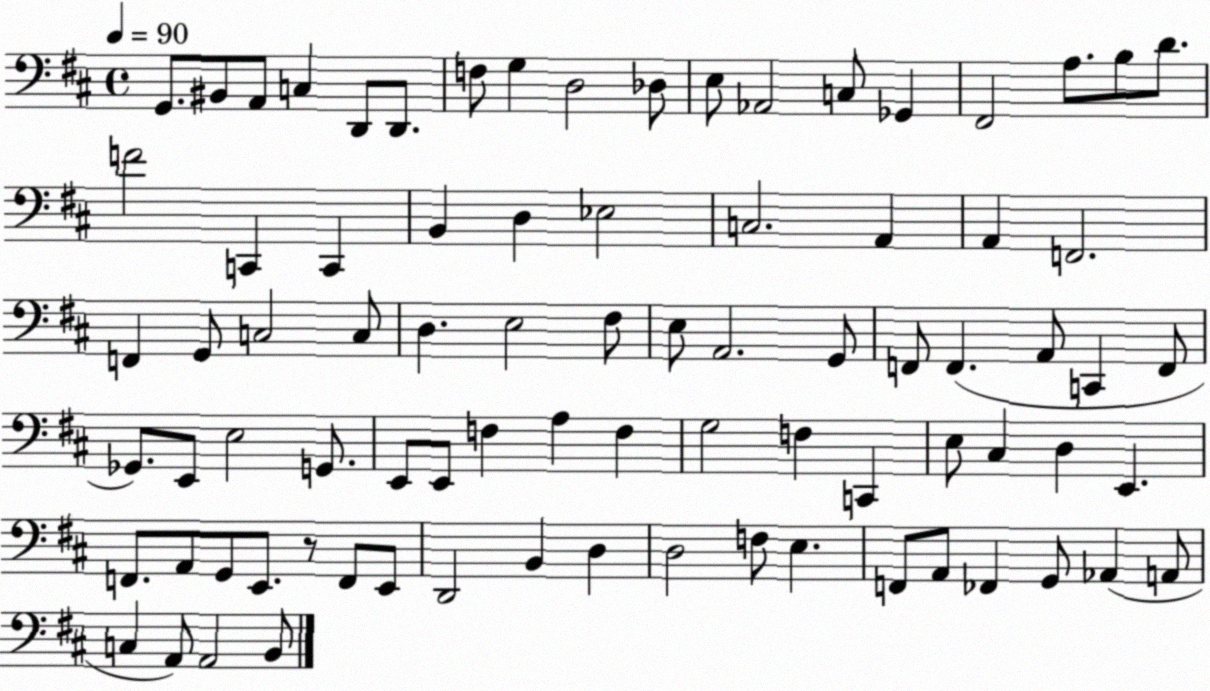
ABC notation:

X:1
T:
M:C
L:1/8
Q:1/4=90
K:D clef=bass
G,,3/2 ^B,, A,, =C,2 D,, D,,3/2 | =F, G,2 D,4 _D, | E, _A,,4 =C, _G,,2 | F,,4 A,3/2 B, D3/2 |
=F4 =C,,2 =C,,2 | B,,2 D,2 _E,4 | =C,6 A,,2 | A,,2 =F,,6 |
=F,,2 G,, =C,4 =C, | D,3 E,4 F, | E, A,,6 G,, | =F,, (=F,,3 A,, =C,,2 =F,, |
_G,,3/2) E,, E,4 =G,,3/2 | E,, E,, =F,2 A,2 =F,2 | G,4 =F,2 =C,,2 | E, C,2 D,2 E,,3 |
=F,,3/2 A,, G,, E,,3/2 z =F,, E,, | D,,4 B,,2 D,2 | D,4 =F, E,3 | =F,, A,, _F,,2 G,, (_A,,2 =A,, |
=C,2 A,,) A,,4 B,, |]